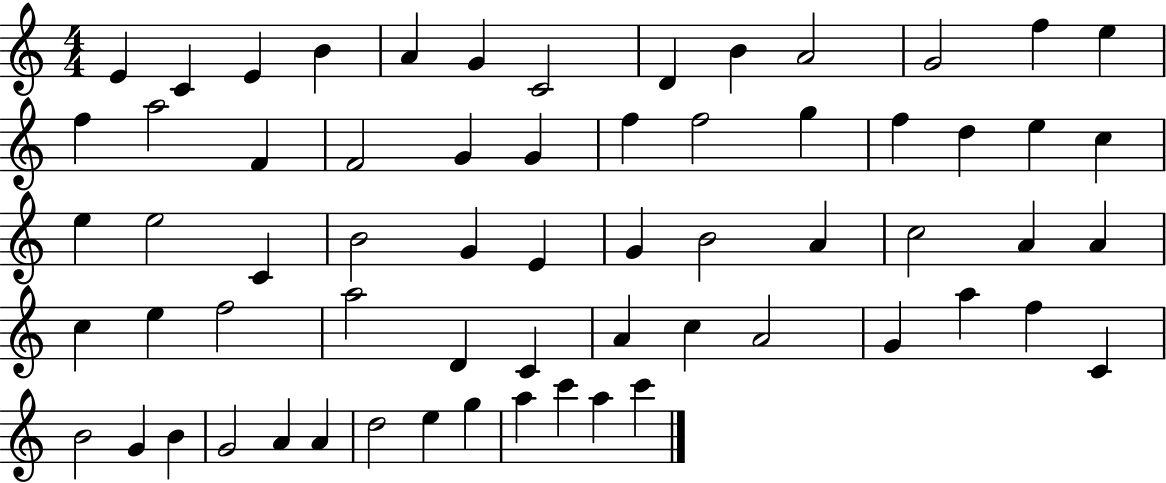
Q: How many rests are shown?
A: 0